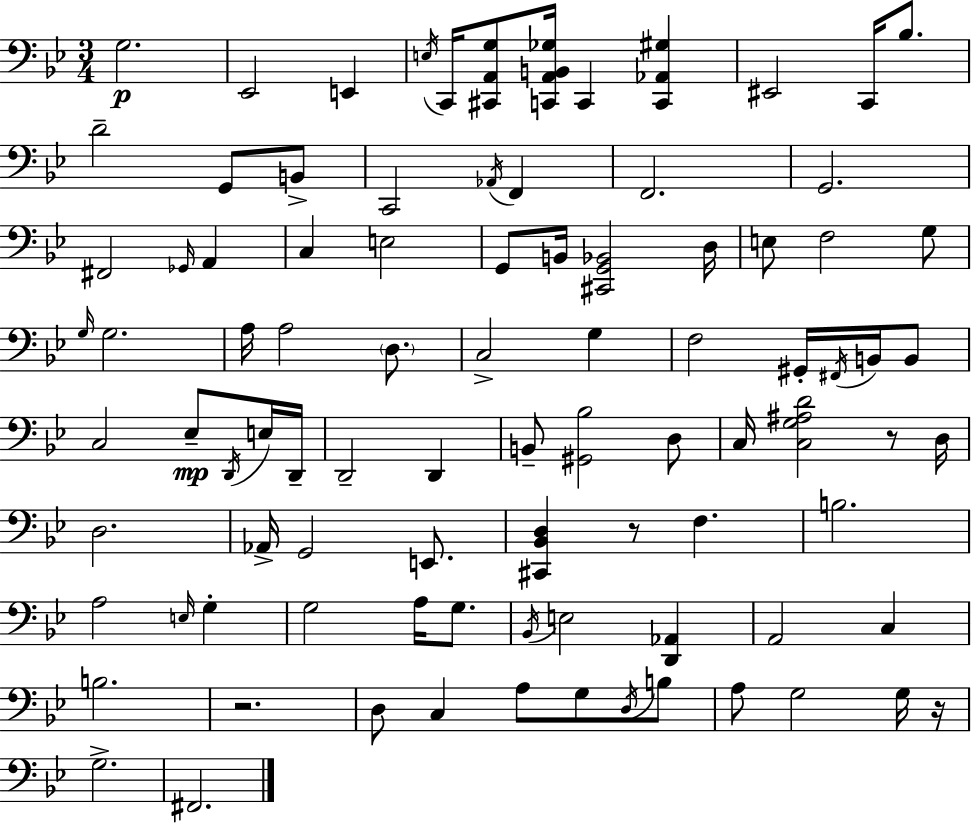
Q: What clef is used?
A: bass